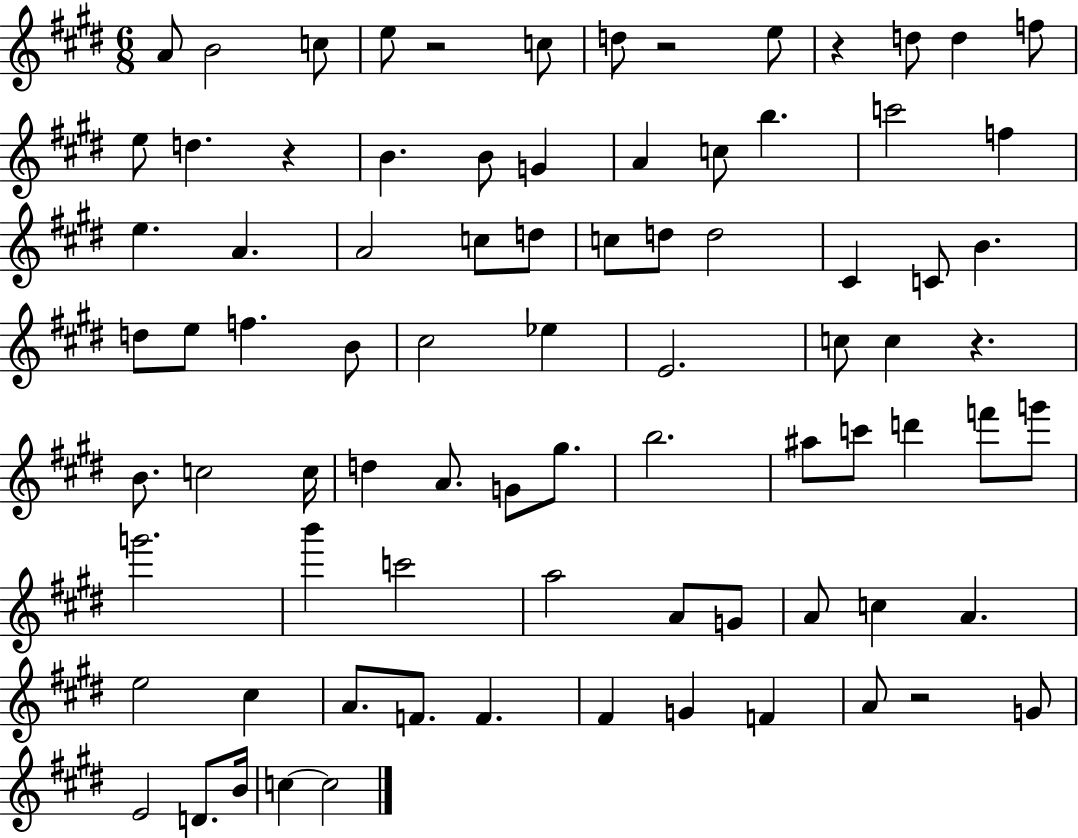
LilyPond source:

{
  \clef treble
  \numericTimeSignature
  \time 6/8
  \key e \major
  a'8 b'2 c''8 | e''8 r2 c''8 | d''8 r2 e''8 | r4 d''8 d''4 f''8 | \break e''8 d''4. r4 | b'4. b'8 g'4 | a'4 c''8 b''4. | c'''2 f''4 | \break e''4. a'4. | a'2 c''8 d''8 | c''8 d''8 d''2 | cis'4 c'8 b'4. | \break d''8 e''8 f''4. b'8 | cis''2 ees''4 | e'2. | c''8 c''4 r4. | \break b'8. c''2 c''16 | d''4 a'8. g'8 gis''8. | b''2. | ais''8 c'''8 d'''4 f'''8 g'''8 | \break g'''2. | b'''4 c'''2 | a''2 a'8 g'8 | a'8 c''4 a'4. | \break e''2 cis''4 | a'8. f'8. f'4. | fis'4 g'4 f'4 | a'8 r2 g'8 | \break e'2 d'8. b'16 | c''4~ c''2 | \bar "|."
}